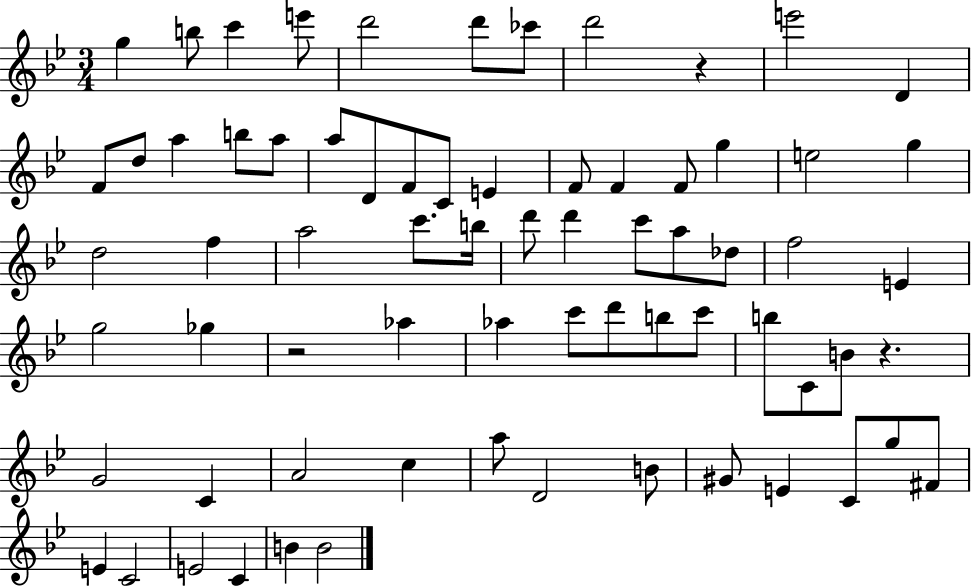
X:1
T:
M:3/4
L:1/8
K:Bb
g2 =b c'2 =e' | d'4 d' _c' | d'4 z2 | =e'4 D2 |
F d a2 =b a | a D F C =E2 | F F2 F g2 | =e4 g2 |
d4 f2 | a4 c'3/2 =b/2 | d' d'2 c' a _d | f4 =E2 |
g4 _g2 | z4 _a2 | _a2 c' d' =b c' | =b C =B z3 |
G4 C2 | A4 c2 | a D4 =B | ^G =E2 C =g ^F |
=E2 C4 | =E4 C2 | =B2 =B4 |]